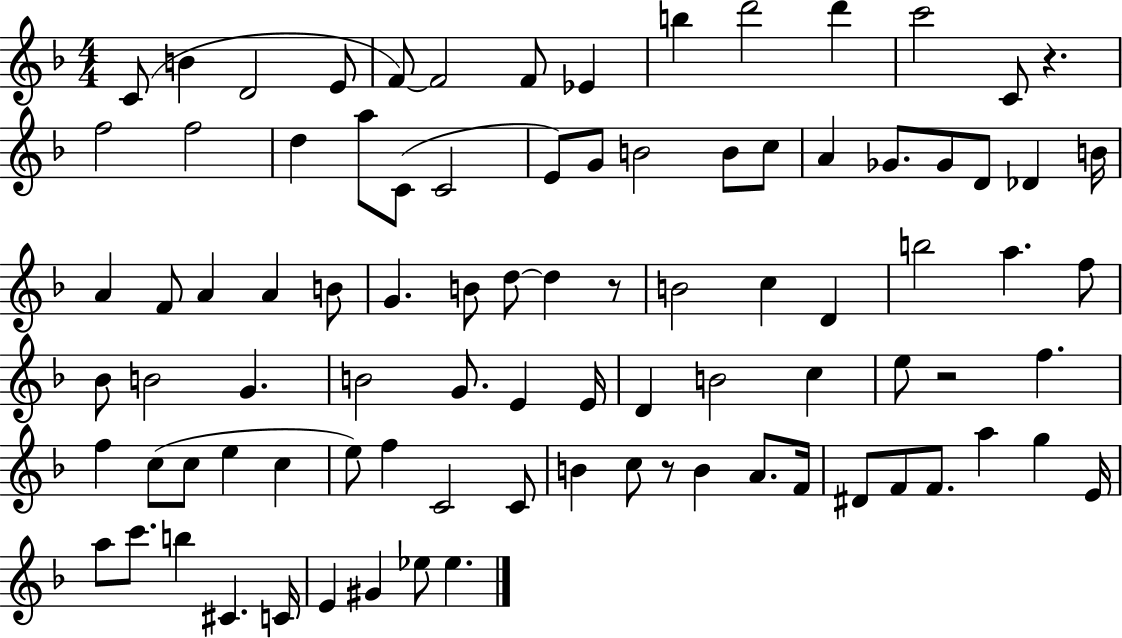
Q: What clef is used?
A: treble